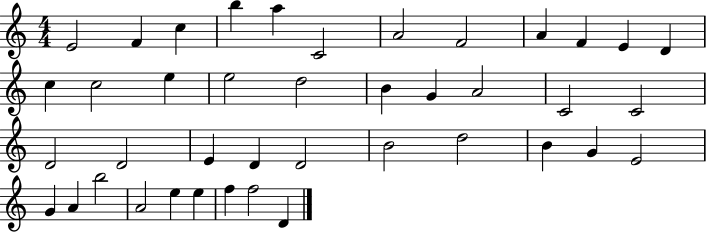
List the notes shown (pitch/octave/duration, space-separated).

E4/h F4/q C5/q B5/q A5/q C4/h A4/h F4/h A4/q F4/q E4/q D4/q C5/q C5/h E5/q E5/h D5/h B4/q G4/q A4/h C4/h C4/h D4/h D4/h E4/q D4/q D4/h B4/h D5/h B4/q G4/q E4/h G4/q A4/q B5/h A4/h E5/q E5/q F5/q F5/h D4/q